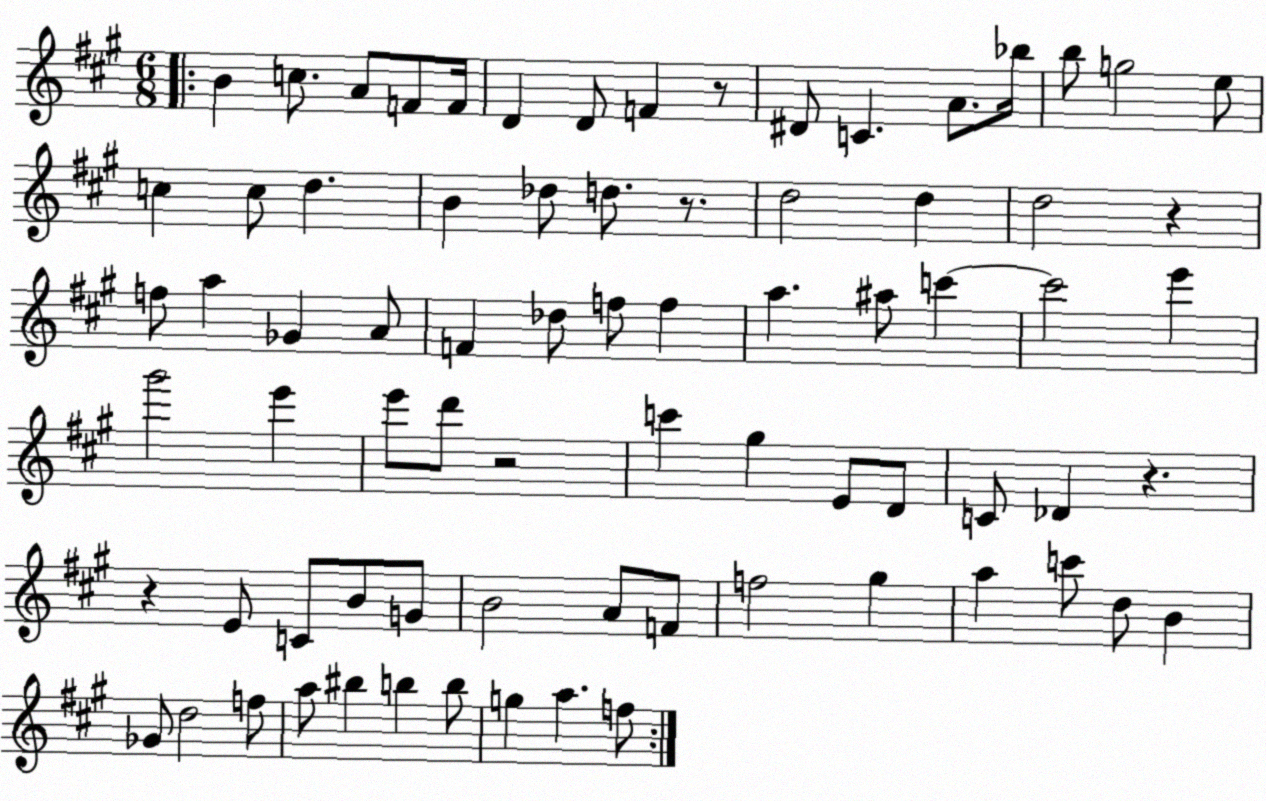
X:1
T:
M:6/8
L:1/8
K:A
|: B2 =c3/2 A =F =F/2 | D2 D =F2 z | ^D =C3 A3/2 _b/2 | b =g4 e |
=c2 =c d3 | B2 _d =d3/2 z3/2 | d4 d2 | d4 z2 |
=f a2 _G2 A | =F2 _d =f =f2 | a3 ^a =c'2- | =c'4 e'2 |
g'4 e'2 | e' d' z4 | =c'2 g2 E D | =C _D2 z3 |
z2 E =C B =G | B4 A =F | =f4 g2 | a2 =c' d B2 |
_G d4 =f | a ^b2 =b2 =b | =g2 a3 =f :|